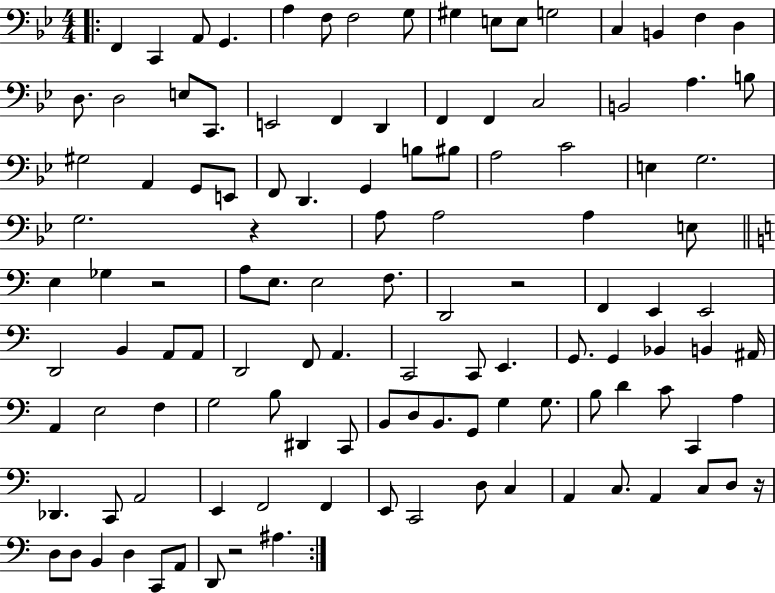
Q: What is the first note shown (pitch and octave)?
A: F2